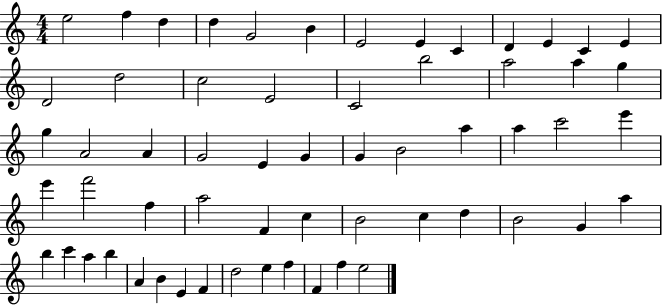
E5/h F5/q D5/q D5/q G4/h B4/q E4/h E4/q C4/q D4/q E4/q C4/q E4/q D4/h D5/h C5/h E4/h C4/h B5/h A5/h A5/q G5/q G5/q A4/h A4/q G4/h E4/q G4/q G4/q B4/h A5/q A5/q C6/h E6/q E6/q F6/h F5/q A5/h F4/q C5/q B4/h C5/q D5/q B4/h G4/q A5/q B5/q C6/q A5/q B5/q A4/q B4/q E4/q F4/q D5/h E5/q F5/q F4/q F5/q E5/h